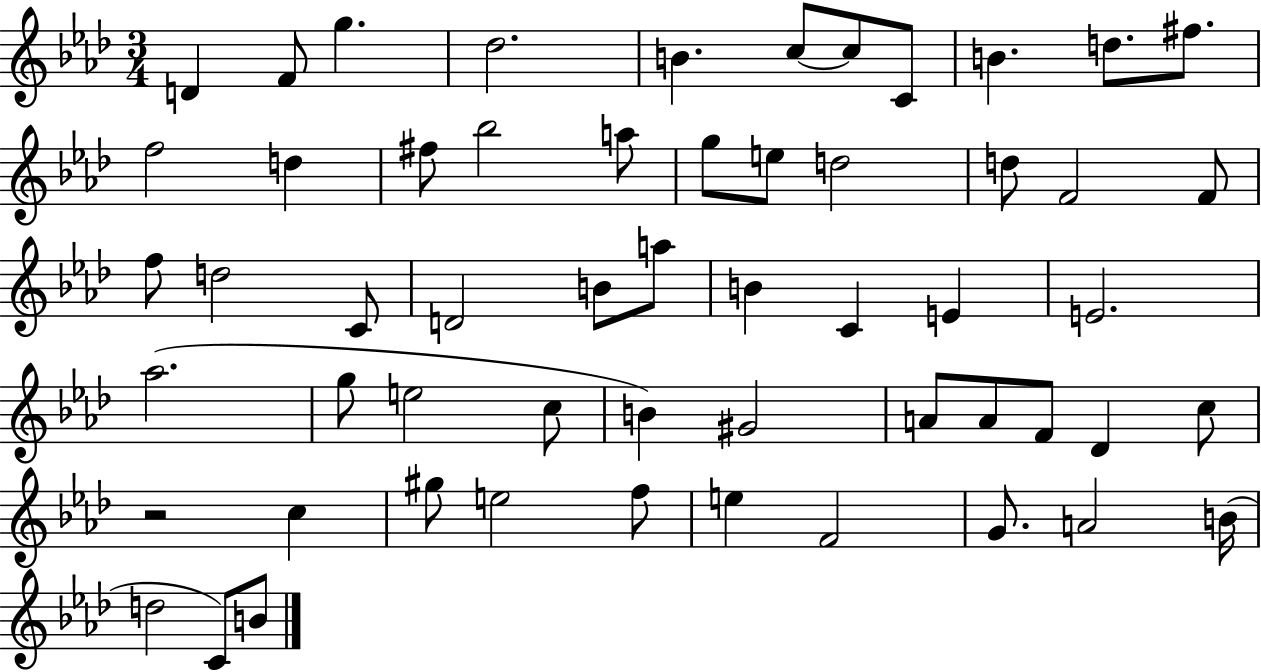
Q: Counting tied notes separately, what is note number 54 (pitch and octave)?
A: C4